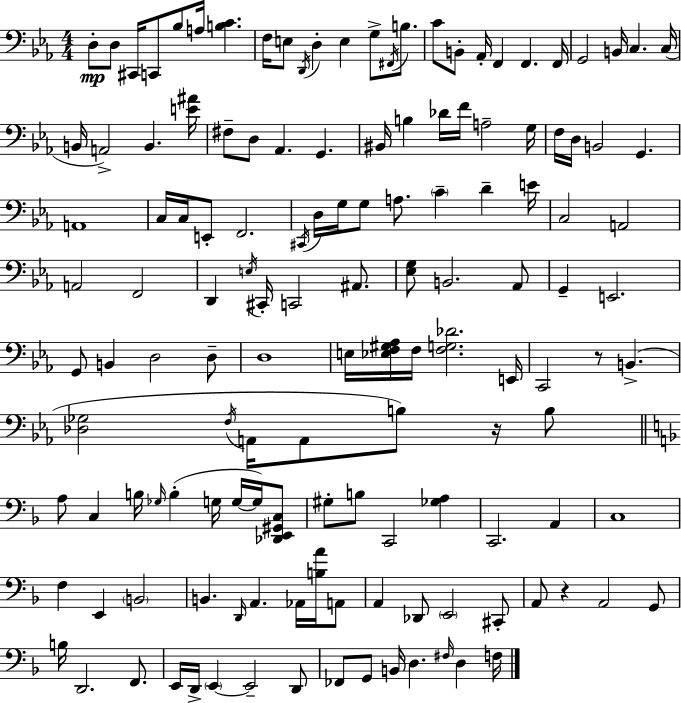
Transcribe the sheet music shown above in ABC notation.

X:1
T:
M:4/4
L:1/8
K:Eb clef=bass
!mp!.D, D, ^C,,/2 =C,, B, =A,/2 [=B,=C]3 | F,/2 =E, {/D,,/2} .D,2 =E,2 !accent!G, {/^F,,/2} =B,3/2 | C .=B,, .A,,/2 F,,2 F,,3 F,,/2 | G,,4 =B,,/2 C,3 (C,/2 |
=B,,/2 !accent!=A,,4) =B,,3 [=E^A]/2 | !tenuto!^F, D, A,,3 G,,3 | ^B,,/2 =B,2 _D/2 F/2 !tenuto!=A,4 G,/2 | F,/2 D,/2 =B,,4 G,,3 |
=A,,8 | C,/2 C,/2 .=E,, F,,6 | {/^C,,/2} D,/2 G,/2 G, =A,3/2 !tenuto!=C2 !tenuto!D2 =E/2 | C,4 =A,,4 |
=A,,4 F,,4 | D,,2 {/=E,/2} .^C,,/2 =C,,4 ^A,,3/2 | [E,G,] =B,,6 A,, | !tenuto!G,,2 =E,,6 |
G,, =B,,2 D,4 !tenuto!D, | D,8 | =E,/2 [_E,F,^G,A,]/2 F,/2 [F,=G,_D]6 =E,,/2 | C,,4 z (!accent!=B,,3 |
[_D,_G,]4 {/F,/2} =A,,/2 =A,, =B,) z/2 =B, ||
K:F clef=bass
A, C,2 =B,/2 {_G,/2} (.=B,2 =G,/2 =G,/2- =G,/2) [_D,,E,,^G,,C,] | .^G, =B, C,,4 [_G,A,]2 | C,,6 A,,2 | C,8 |
F,2 E,,2 =B,,4 | =B,,3 {D,,/2} A,,3 _A,,/2 [=B,=A]/2 =A,, | A,,2 _D,, E,,4 .^C,, | A,, z2 A,,4 G,, |
=B,/2 D,,6 F,,3/2 | E,,/2 !accent!D,,/2 E,,2- !tenuto!E,,4 D,, | _F,, G,, =B,,/2 D,3 {^F,/2} D,2 =F,/2 |]